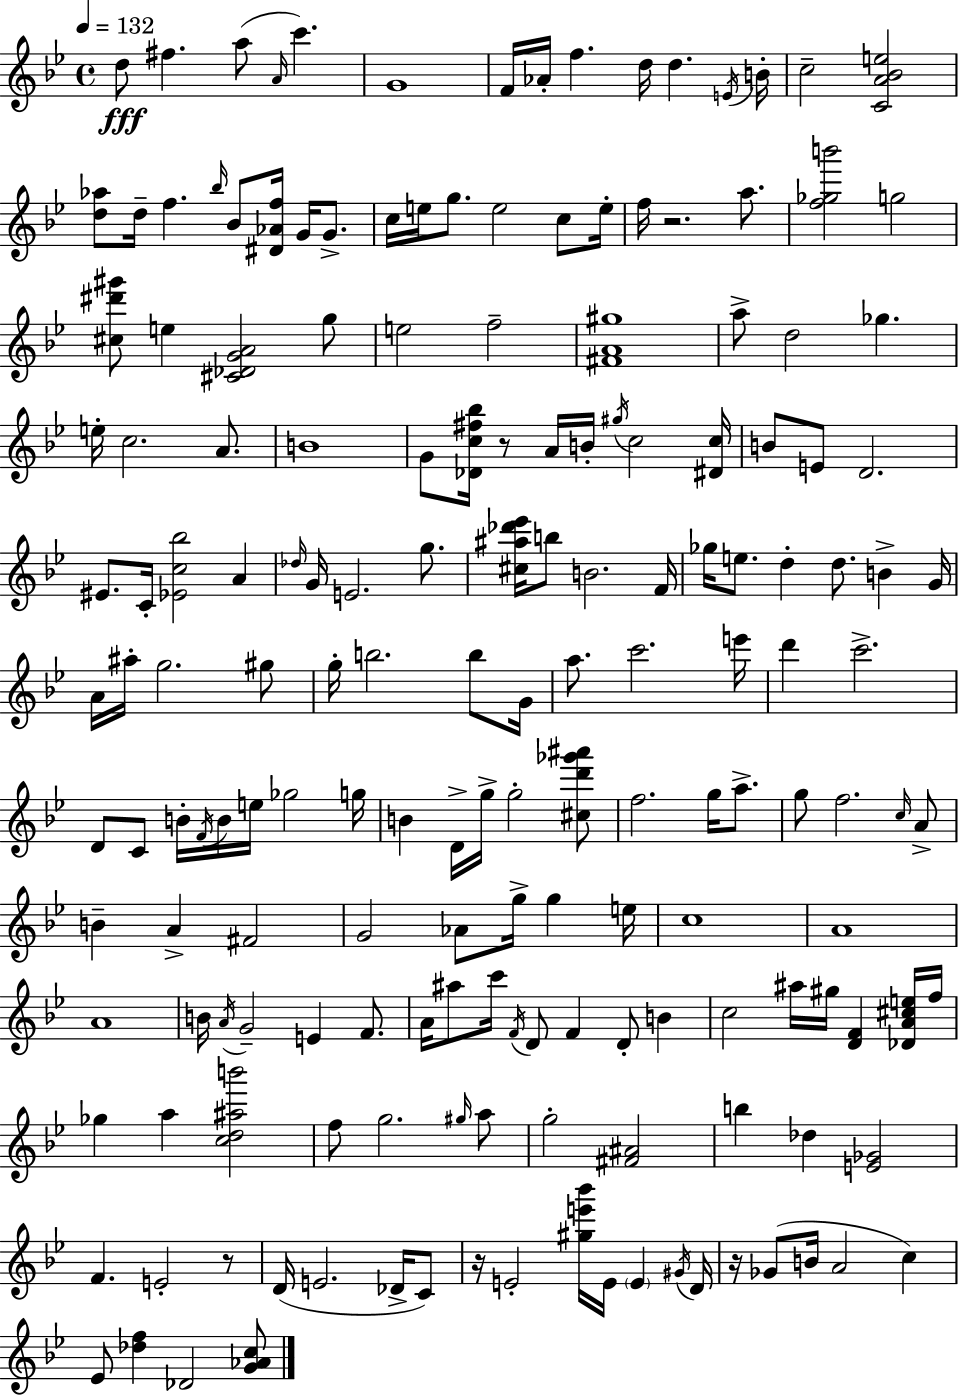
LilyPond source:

{
  \clef treble
  \time 4/4
  \defaultTimeSignature
  \key g \minor
  \tempo 4 = 132
  d''8\fff fis''4. a''8( \grace { a'16 } c'''4.) | g'1 | f'16 aes'16-. f''4. d''16 d''4. \acciaccatura { e'16 } b'16-. | c''2-- <c' a' bes' e''>2 | \break <d'' aes''>8 d''16-- f''4. \grace { bes''16 } bes'8 <dis' aes' f''>16 g'16 g'8.-> | c''16 e''16 g''8. e''2 c''8 e''16-. | f''16 r2. a''8. | <f'' ges'' b'''>2 g''2 | \break <cis'' dis''' gis'''>8 e''4 <cis' des' g' a'>2 g''8 | e''2 f''2-- | <fis' a' gis''>1 | a''8-> d''2 ges''4. | \break e''16-. c''2. a'8. | b'1 | g'8 <des' c'' fis'' bes''>16 r8 a'16 b'16-. \acciaccatura { gis''16 } c''2 <dis' c''>16 | b'8 e'8 d'2. | \break eis'8. c'16-. <ees' c'' bes''>2 a'4 | \grace { des''16 } g'16 e'2. g''8. | <cis'' ais'' des''' ees'''>16 b''8 b'2. f'16 | ges''16 e''8. d''4-. d''8. b'4-> g'16 | \break a'16 ais''16-. g''2. gis''8 | g''16-. b''2. b''8 g'16 | a''8. c'''2. e'''16 | d'''4 c'''2.-> | \break d'8 c'8 b'16-. \acciaccatura { f'16 } b'16 e''16 ges''2 g''16 | b'4 d'16-> g''16-> g''2-. <cis'' d''' ges''' ais'''>8 | f''2. g''16 a''8.-> | g''8 f''2. \grace { c''16 } a'8-> | \break b'4-- a'4-> fis'2 | g'2 aes'8 g''16-> g''4 e''16 | c''1 | a'1 | \break a'1 | b'16 \acciaccatura { a'16 } g'2-- e'4 f'8. | a'16 ais''8 c'''16 \acciaccatura { f'16 } d'8 f'4 d'8-. b'4 | c''2 ais''16 gis''16 <d' f'>4 <des' a' cis'' e''>16 f''16 | \break ges''4 a''4 <c'' d'' ais'' b'''>2 | f''8 g''2. \grace { gis''16 } a''8 | g''2-. <fis' ais'>2 | b''4 des''4 <e' ges'>2 | \break f'4. e'2-. r8 | d'16( e'2. des'16-> c'8) | r16 e'2-. <gis'' e''' bes'''>16 e'16 \parenthesize e'4 \acciaccatura { gis'16 } d'16 | r16 ges'8( b'16 a'2 c''4) | \break ees'8 <des'' f''>4 des'2 <g' aes' c''>8 | \bar "|."
}